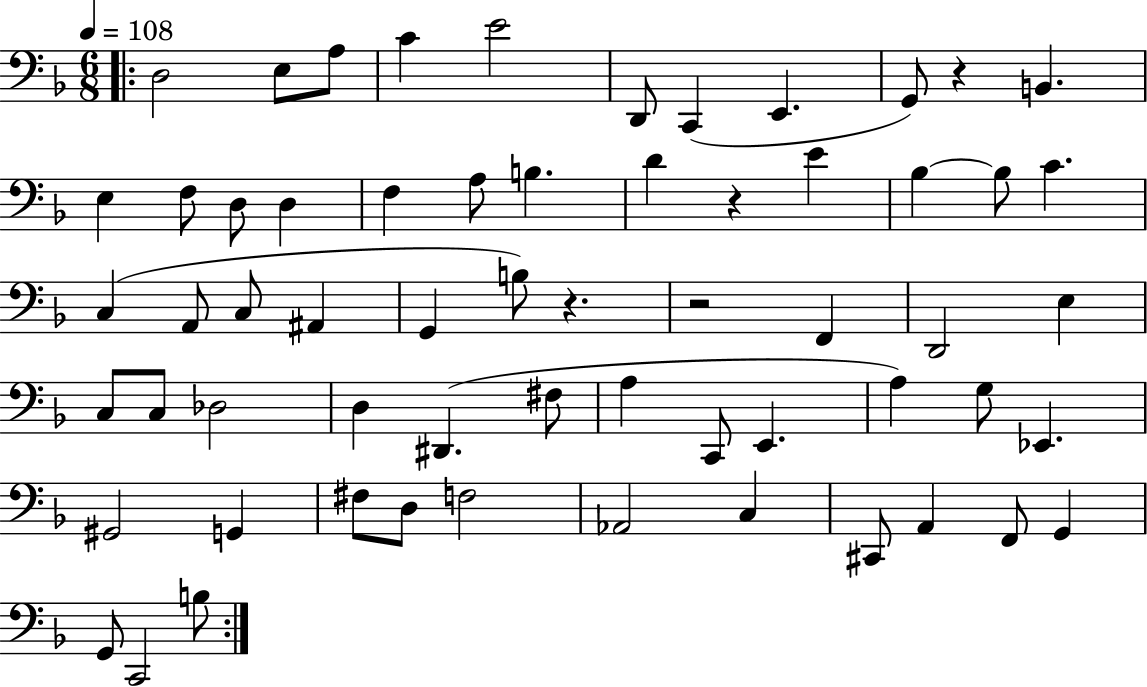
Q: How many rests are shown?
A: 4